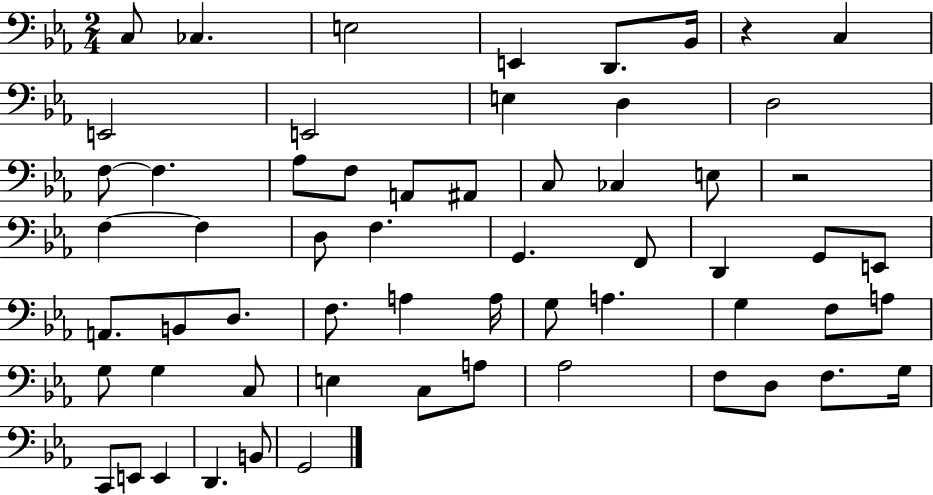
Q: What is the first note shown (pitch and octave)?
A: C3